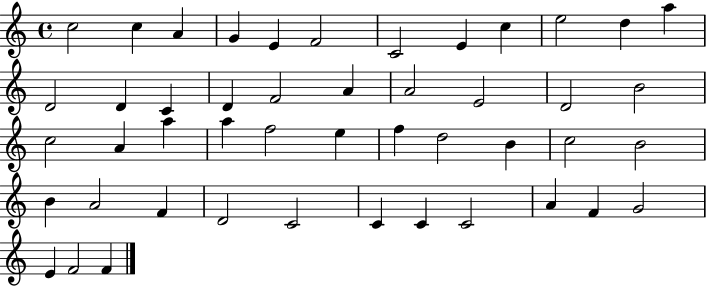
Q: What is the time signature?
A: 4/4